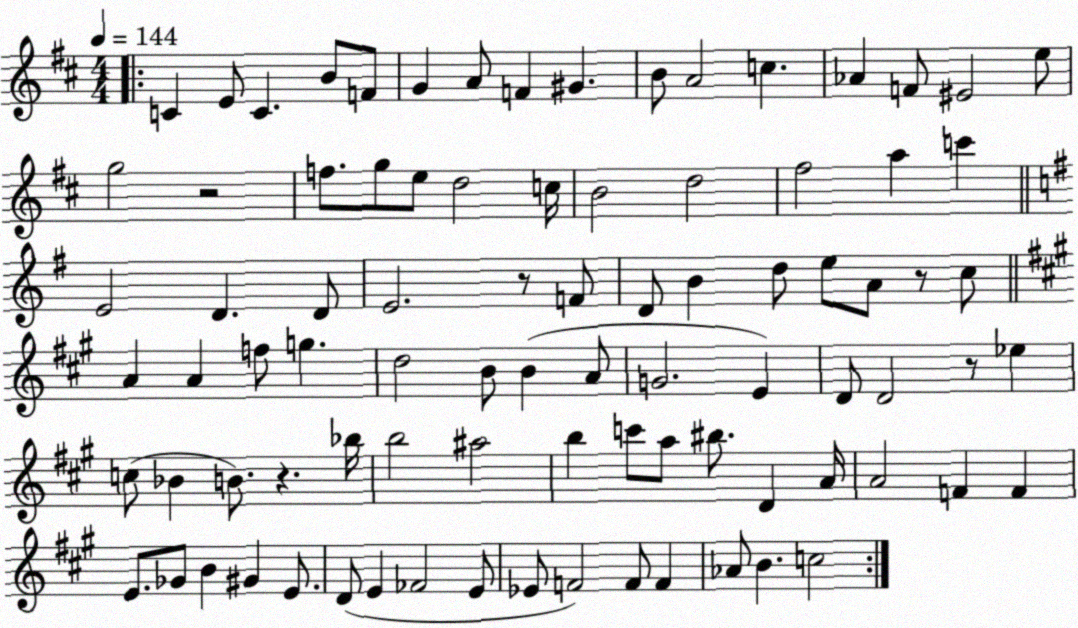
X:1
T:
M:4/4
L:1/8
Q:1/4=144
K:D
|: =C2 E =C3 B =F | G2 A =F2 ^G3 | B A4 =c3 | _A2 =F ^E4 =e |
g4 z4 | =f3/2 g e d4 =c/2 | B4 d4 | f4 a2 =c'2 ||
K:G
E4 D3 D | E6 z =F | D B2 d e A z c ||
K:A
A2 A2 =f =g3 | d4 B (B2 A | =G6 E2) | D D4 z _e2 |
(=c _B2 =B3/2) z3 _b/2 | b4 ^a4 | b2 =c' a ^b3/2 D2 A/2 | A4 =F2 =F2 |
E3/2 _G B2 ^G2 E3/2 | (D E2 _F4 E | _E =F4) =F =F2 | _A B3 =c4 :|